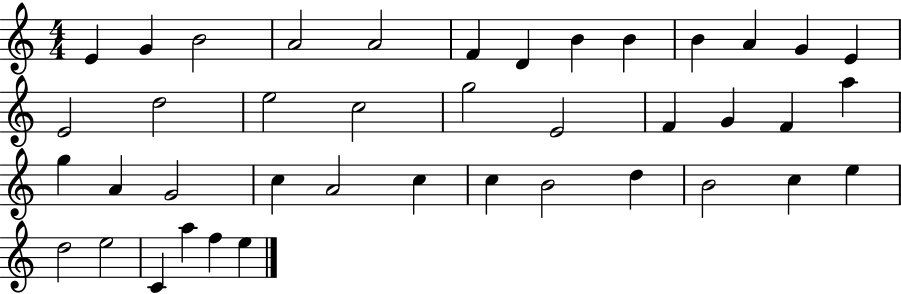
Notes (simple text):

E4/q G4/q B4/h A4/h A4/h F4/q D4/q B4/q B4/q B4/q A4/q G4/q E4/q E4/h D5/h E5/h C5/h G5/h E4/h F4/q G4/q F4/q A5/q G5/q A4/q G4/h C5/q A4/h C5/q C5/q B4/h D5/q B4/h C5/q E5/q D5/h E5/h C4/q A5/q F5/q E5/q